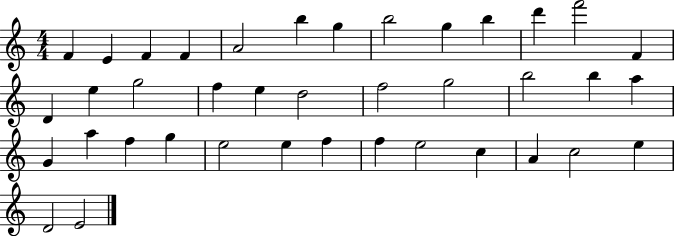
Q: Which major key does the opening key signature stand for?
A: C major